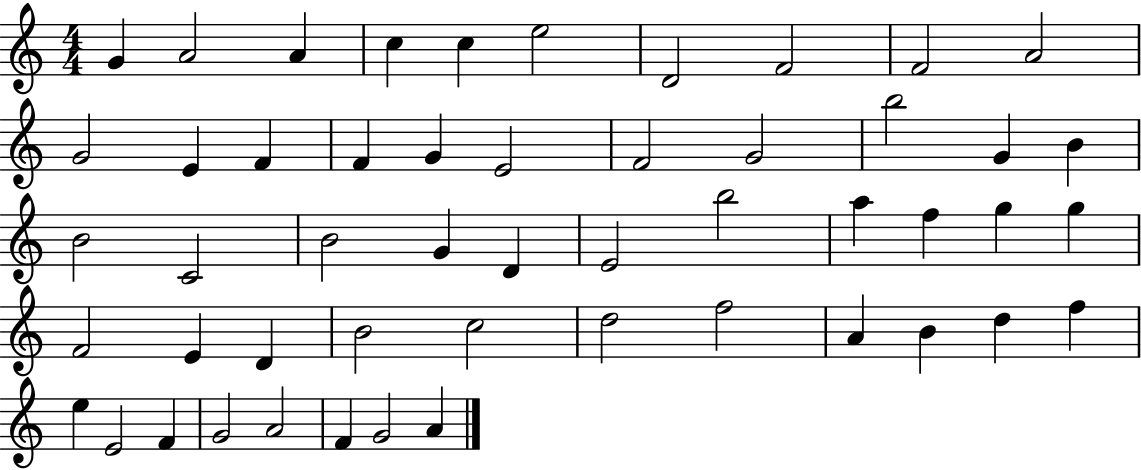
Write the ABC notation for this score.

X:1
T:
M:4/4
L:1/8
K:C
G2 A4 A2 | c2 c2 e4 | D4 F4 | F4 A4 |
G4 E2 F2 | F2 G2 E4 | F4 G4 | b4 G2 B2 |
B4 C4 | B4 G2 D2 | E4 b4 | a2 f2 g2 g2 |
F4 E2 D2 | B4 c4 | d4 f4 | A2 B2 d2 f2 |
e2 E4 F2 | G4 A4 | F2 G4 A2 |]